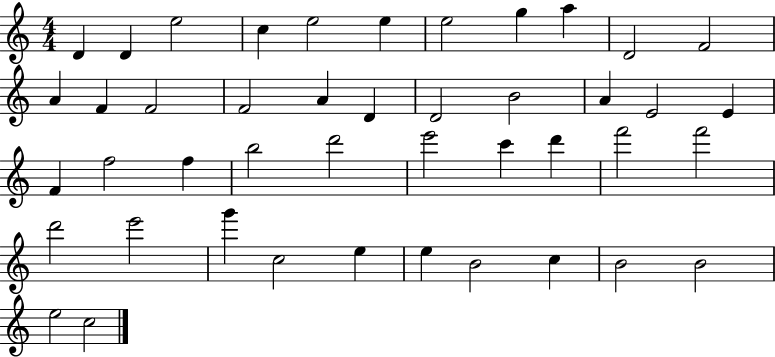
{
  \clef treble
  \numericTimeSignature
  \time 4/4
  \key c \major
  d'4 d'4 e''2 | c''4 e''2 e''4 | e''2 g''4 a''4 | d'2 f'2 | \break a'4 f'4 f'2 | f'2 a'4 d'4 | d'2 b'2 | a'4 e'2 e'4 | \break f'4 f''2 f''4 | b''2 d'''2 | e'''2 c'''4 d'''4 | f'''2 f'''2 | \break d'''2 e'''2 | g'''4 c''2 e''4 | e''4 b'2 c''4 | b'2 b'2 | \break e''2 c''2 | \bar "|."
}